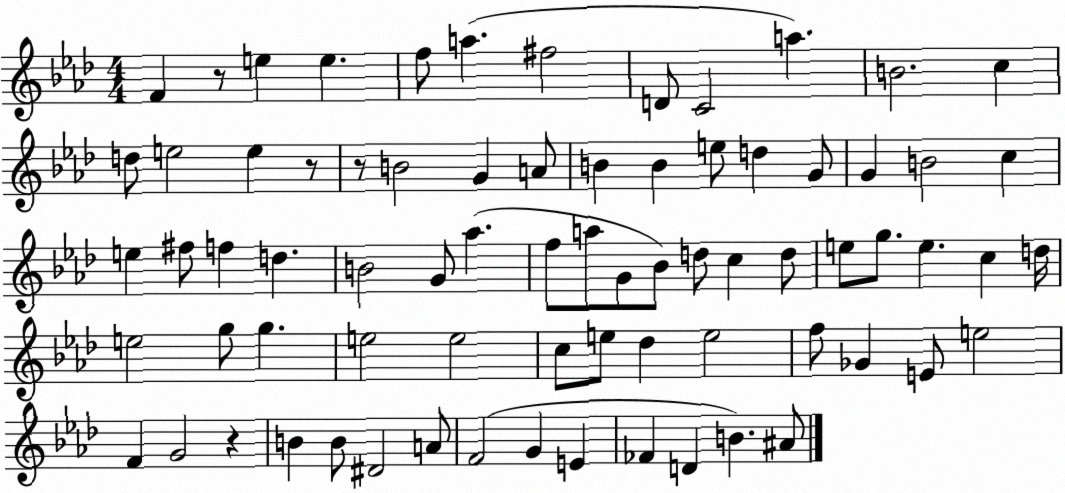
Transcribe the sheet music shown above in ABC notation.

X:1
T:
M:4/4
L:1/8
K:Ab
F2 z =e2 =e3 | f (=a3 ^f4 | =D C4 =a3) | =B6 c2 |
=d =e4 =e2 z | z =B4 G2 =A | =B2 =B2 =e =d2 G | G2 =B4 c2 |
=e2 ^f =f2 =d3 | =B4 G (a3 | f =a G B) =d c2 =d | =e g3/2 =e3 c2 =d/2 |
=e4 g g3 | =e4 =e4 | c =e d2 =e4 | f _G2 =E =e4 |
F2 G4 z2 | =B2 =B ^D4 =A | (F4 G2 =E2 | _F2 =D2 =B3) ^A |]